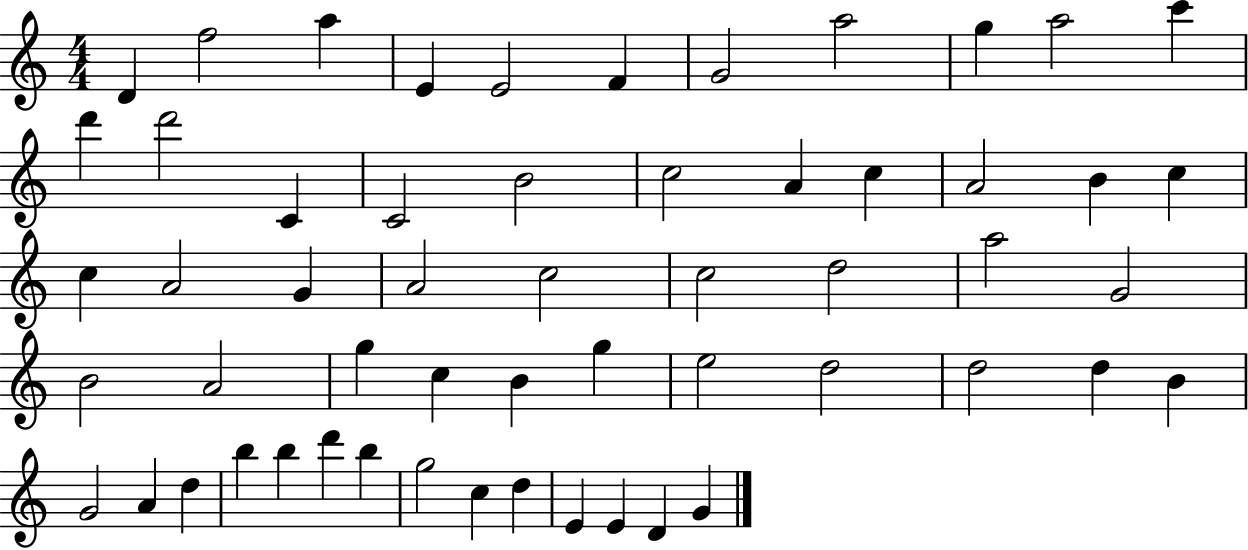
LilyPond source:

{
  \clef treble
  \numericTimeSignature
  \time 4/4
  \key c \major
  d'4 f''2 a''4 | e'4 e'2 f'4 | g'2 a''2 | g''4 a''2 c'''4 | \break d'''4 d'''2 c'4 | c'2 b'2 | c''2 a'4 c''4 | a'2 b'4 c''4 | \break c''4 a'2 g'4 | a'2 c''2 | c''2 d''2 | a''2 g'2 | \break b'2 a'2 | g''4 c''4 b'4 g''4 | e''2 d''2 | d''2 d''4 b'4 | \break g'2 a'4 d''4 | b''4 b''4 d'''4 b''4 | g''2 c''4 d''4 | e'4 e'4 d'4 g'4 | \break \bar "|."
}